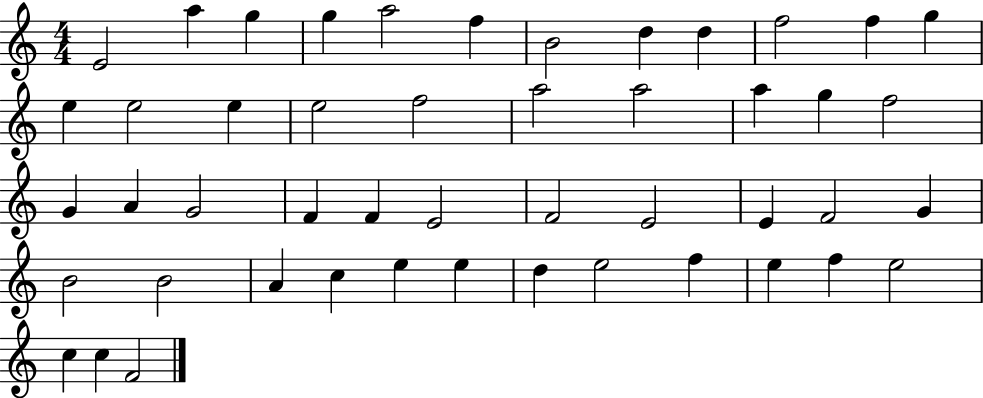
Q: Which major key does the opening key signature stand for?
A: C major